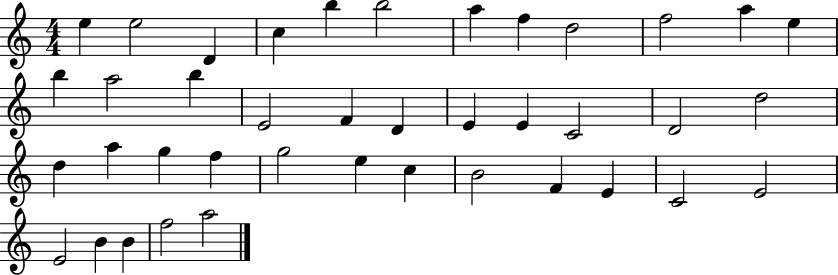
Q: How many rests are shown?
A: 0